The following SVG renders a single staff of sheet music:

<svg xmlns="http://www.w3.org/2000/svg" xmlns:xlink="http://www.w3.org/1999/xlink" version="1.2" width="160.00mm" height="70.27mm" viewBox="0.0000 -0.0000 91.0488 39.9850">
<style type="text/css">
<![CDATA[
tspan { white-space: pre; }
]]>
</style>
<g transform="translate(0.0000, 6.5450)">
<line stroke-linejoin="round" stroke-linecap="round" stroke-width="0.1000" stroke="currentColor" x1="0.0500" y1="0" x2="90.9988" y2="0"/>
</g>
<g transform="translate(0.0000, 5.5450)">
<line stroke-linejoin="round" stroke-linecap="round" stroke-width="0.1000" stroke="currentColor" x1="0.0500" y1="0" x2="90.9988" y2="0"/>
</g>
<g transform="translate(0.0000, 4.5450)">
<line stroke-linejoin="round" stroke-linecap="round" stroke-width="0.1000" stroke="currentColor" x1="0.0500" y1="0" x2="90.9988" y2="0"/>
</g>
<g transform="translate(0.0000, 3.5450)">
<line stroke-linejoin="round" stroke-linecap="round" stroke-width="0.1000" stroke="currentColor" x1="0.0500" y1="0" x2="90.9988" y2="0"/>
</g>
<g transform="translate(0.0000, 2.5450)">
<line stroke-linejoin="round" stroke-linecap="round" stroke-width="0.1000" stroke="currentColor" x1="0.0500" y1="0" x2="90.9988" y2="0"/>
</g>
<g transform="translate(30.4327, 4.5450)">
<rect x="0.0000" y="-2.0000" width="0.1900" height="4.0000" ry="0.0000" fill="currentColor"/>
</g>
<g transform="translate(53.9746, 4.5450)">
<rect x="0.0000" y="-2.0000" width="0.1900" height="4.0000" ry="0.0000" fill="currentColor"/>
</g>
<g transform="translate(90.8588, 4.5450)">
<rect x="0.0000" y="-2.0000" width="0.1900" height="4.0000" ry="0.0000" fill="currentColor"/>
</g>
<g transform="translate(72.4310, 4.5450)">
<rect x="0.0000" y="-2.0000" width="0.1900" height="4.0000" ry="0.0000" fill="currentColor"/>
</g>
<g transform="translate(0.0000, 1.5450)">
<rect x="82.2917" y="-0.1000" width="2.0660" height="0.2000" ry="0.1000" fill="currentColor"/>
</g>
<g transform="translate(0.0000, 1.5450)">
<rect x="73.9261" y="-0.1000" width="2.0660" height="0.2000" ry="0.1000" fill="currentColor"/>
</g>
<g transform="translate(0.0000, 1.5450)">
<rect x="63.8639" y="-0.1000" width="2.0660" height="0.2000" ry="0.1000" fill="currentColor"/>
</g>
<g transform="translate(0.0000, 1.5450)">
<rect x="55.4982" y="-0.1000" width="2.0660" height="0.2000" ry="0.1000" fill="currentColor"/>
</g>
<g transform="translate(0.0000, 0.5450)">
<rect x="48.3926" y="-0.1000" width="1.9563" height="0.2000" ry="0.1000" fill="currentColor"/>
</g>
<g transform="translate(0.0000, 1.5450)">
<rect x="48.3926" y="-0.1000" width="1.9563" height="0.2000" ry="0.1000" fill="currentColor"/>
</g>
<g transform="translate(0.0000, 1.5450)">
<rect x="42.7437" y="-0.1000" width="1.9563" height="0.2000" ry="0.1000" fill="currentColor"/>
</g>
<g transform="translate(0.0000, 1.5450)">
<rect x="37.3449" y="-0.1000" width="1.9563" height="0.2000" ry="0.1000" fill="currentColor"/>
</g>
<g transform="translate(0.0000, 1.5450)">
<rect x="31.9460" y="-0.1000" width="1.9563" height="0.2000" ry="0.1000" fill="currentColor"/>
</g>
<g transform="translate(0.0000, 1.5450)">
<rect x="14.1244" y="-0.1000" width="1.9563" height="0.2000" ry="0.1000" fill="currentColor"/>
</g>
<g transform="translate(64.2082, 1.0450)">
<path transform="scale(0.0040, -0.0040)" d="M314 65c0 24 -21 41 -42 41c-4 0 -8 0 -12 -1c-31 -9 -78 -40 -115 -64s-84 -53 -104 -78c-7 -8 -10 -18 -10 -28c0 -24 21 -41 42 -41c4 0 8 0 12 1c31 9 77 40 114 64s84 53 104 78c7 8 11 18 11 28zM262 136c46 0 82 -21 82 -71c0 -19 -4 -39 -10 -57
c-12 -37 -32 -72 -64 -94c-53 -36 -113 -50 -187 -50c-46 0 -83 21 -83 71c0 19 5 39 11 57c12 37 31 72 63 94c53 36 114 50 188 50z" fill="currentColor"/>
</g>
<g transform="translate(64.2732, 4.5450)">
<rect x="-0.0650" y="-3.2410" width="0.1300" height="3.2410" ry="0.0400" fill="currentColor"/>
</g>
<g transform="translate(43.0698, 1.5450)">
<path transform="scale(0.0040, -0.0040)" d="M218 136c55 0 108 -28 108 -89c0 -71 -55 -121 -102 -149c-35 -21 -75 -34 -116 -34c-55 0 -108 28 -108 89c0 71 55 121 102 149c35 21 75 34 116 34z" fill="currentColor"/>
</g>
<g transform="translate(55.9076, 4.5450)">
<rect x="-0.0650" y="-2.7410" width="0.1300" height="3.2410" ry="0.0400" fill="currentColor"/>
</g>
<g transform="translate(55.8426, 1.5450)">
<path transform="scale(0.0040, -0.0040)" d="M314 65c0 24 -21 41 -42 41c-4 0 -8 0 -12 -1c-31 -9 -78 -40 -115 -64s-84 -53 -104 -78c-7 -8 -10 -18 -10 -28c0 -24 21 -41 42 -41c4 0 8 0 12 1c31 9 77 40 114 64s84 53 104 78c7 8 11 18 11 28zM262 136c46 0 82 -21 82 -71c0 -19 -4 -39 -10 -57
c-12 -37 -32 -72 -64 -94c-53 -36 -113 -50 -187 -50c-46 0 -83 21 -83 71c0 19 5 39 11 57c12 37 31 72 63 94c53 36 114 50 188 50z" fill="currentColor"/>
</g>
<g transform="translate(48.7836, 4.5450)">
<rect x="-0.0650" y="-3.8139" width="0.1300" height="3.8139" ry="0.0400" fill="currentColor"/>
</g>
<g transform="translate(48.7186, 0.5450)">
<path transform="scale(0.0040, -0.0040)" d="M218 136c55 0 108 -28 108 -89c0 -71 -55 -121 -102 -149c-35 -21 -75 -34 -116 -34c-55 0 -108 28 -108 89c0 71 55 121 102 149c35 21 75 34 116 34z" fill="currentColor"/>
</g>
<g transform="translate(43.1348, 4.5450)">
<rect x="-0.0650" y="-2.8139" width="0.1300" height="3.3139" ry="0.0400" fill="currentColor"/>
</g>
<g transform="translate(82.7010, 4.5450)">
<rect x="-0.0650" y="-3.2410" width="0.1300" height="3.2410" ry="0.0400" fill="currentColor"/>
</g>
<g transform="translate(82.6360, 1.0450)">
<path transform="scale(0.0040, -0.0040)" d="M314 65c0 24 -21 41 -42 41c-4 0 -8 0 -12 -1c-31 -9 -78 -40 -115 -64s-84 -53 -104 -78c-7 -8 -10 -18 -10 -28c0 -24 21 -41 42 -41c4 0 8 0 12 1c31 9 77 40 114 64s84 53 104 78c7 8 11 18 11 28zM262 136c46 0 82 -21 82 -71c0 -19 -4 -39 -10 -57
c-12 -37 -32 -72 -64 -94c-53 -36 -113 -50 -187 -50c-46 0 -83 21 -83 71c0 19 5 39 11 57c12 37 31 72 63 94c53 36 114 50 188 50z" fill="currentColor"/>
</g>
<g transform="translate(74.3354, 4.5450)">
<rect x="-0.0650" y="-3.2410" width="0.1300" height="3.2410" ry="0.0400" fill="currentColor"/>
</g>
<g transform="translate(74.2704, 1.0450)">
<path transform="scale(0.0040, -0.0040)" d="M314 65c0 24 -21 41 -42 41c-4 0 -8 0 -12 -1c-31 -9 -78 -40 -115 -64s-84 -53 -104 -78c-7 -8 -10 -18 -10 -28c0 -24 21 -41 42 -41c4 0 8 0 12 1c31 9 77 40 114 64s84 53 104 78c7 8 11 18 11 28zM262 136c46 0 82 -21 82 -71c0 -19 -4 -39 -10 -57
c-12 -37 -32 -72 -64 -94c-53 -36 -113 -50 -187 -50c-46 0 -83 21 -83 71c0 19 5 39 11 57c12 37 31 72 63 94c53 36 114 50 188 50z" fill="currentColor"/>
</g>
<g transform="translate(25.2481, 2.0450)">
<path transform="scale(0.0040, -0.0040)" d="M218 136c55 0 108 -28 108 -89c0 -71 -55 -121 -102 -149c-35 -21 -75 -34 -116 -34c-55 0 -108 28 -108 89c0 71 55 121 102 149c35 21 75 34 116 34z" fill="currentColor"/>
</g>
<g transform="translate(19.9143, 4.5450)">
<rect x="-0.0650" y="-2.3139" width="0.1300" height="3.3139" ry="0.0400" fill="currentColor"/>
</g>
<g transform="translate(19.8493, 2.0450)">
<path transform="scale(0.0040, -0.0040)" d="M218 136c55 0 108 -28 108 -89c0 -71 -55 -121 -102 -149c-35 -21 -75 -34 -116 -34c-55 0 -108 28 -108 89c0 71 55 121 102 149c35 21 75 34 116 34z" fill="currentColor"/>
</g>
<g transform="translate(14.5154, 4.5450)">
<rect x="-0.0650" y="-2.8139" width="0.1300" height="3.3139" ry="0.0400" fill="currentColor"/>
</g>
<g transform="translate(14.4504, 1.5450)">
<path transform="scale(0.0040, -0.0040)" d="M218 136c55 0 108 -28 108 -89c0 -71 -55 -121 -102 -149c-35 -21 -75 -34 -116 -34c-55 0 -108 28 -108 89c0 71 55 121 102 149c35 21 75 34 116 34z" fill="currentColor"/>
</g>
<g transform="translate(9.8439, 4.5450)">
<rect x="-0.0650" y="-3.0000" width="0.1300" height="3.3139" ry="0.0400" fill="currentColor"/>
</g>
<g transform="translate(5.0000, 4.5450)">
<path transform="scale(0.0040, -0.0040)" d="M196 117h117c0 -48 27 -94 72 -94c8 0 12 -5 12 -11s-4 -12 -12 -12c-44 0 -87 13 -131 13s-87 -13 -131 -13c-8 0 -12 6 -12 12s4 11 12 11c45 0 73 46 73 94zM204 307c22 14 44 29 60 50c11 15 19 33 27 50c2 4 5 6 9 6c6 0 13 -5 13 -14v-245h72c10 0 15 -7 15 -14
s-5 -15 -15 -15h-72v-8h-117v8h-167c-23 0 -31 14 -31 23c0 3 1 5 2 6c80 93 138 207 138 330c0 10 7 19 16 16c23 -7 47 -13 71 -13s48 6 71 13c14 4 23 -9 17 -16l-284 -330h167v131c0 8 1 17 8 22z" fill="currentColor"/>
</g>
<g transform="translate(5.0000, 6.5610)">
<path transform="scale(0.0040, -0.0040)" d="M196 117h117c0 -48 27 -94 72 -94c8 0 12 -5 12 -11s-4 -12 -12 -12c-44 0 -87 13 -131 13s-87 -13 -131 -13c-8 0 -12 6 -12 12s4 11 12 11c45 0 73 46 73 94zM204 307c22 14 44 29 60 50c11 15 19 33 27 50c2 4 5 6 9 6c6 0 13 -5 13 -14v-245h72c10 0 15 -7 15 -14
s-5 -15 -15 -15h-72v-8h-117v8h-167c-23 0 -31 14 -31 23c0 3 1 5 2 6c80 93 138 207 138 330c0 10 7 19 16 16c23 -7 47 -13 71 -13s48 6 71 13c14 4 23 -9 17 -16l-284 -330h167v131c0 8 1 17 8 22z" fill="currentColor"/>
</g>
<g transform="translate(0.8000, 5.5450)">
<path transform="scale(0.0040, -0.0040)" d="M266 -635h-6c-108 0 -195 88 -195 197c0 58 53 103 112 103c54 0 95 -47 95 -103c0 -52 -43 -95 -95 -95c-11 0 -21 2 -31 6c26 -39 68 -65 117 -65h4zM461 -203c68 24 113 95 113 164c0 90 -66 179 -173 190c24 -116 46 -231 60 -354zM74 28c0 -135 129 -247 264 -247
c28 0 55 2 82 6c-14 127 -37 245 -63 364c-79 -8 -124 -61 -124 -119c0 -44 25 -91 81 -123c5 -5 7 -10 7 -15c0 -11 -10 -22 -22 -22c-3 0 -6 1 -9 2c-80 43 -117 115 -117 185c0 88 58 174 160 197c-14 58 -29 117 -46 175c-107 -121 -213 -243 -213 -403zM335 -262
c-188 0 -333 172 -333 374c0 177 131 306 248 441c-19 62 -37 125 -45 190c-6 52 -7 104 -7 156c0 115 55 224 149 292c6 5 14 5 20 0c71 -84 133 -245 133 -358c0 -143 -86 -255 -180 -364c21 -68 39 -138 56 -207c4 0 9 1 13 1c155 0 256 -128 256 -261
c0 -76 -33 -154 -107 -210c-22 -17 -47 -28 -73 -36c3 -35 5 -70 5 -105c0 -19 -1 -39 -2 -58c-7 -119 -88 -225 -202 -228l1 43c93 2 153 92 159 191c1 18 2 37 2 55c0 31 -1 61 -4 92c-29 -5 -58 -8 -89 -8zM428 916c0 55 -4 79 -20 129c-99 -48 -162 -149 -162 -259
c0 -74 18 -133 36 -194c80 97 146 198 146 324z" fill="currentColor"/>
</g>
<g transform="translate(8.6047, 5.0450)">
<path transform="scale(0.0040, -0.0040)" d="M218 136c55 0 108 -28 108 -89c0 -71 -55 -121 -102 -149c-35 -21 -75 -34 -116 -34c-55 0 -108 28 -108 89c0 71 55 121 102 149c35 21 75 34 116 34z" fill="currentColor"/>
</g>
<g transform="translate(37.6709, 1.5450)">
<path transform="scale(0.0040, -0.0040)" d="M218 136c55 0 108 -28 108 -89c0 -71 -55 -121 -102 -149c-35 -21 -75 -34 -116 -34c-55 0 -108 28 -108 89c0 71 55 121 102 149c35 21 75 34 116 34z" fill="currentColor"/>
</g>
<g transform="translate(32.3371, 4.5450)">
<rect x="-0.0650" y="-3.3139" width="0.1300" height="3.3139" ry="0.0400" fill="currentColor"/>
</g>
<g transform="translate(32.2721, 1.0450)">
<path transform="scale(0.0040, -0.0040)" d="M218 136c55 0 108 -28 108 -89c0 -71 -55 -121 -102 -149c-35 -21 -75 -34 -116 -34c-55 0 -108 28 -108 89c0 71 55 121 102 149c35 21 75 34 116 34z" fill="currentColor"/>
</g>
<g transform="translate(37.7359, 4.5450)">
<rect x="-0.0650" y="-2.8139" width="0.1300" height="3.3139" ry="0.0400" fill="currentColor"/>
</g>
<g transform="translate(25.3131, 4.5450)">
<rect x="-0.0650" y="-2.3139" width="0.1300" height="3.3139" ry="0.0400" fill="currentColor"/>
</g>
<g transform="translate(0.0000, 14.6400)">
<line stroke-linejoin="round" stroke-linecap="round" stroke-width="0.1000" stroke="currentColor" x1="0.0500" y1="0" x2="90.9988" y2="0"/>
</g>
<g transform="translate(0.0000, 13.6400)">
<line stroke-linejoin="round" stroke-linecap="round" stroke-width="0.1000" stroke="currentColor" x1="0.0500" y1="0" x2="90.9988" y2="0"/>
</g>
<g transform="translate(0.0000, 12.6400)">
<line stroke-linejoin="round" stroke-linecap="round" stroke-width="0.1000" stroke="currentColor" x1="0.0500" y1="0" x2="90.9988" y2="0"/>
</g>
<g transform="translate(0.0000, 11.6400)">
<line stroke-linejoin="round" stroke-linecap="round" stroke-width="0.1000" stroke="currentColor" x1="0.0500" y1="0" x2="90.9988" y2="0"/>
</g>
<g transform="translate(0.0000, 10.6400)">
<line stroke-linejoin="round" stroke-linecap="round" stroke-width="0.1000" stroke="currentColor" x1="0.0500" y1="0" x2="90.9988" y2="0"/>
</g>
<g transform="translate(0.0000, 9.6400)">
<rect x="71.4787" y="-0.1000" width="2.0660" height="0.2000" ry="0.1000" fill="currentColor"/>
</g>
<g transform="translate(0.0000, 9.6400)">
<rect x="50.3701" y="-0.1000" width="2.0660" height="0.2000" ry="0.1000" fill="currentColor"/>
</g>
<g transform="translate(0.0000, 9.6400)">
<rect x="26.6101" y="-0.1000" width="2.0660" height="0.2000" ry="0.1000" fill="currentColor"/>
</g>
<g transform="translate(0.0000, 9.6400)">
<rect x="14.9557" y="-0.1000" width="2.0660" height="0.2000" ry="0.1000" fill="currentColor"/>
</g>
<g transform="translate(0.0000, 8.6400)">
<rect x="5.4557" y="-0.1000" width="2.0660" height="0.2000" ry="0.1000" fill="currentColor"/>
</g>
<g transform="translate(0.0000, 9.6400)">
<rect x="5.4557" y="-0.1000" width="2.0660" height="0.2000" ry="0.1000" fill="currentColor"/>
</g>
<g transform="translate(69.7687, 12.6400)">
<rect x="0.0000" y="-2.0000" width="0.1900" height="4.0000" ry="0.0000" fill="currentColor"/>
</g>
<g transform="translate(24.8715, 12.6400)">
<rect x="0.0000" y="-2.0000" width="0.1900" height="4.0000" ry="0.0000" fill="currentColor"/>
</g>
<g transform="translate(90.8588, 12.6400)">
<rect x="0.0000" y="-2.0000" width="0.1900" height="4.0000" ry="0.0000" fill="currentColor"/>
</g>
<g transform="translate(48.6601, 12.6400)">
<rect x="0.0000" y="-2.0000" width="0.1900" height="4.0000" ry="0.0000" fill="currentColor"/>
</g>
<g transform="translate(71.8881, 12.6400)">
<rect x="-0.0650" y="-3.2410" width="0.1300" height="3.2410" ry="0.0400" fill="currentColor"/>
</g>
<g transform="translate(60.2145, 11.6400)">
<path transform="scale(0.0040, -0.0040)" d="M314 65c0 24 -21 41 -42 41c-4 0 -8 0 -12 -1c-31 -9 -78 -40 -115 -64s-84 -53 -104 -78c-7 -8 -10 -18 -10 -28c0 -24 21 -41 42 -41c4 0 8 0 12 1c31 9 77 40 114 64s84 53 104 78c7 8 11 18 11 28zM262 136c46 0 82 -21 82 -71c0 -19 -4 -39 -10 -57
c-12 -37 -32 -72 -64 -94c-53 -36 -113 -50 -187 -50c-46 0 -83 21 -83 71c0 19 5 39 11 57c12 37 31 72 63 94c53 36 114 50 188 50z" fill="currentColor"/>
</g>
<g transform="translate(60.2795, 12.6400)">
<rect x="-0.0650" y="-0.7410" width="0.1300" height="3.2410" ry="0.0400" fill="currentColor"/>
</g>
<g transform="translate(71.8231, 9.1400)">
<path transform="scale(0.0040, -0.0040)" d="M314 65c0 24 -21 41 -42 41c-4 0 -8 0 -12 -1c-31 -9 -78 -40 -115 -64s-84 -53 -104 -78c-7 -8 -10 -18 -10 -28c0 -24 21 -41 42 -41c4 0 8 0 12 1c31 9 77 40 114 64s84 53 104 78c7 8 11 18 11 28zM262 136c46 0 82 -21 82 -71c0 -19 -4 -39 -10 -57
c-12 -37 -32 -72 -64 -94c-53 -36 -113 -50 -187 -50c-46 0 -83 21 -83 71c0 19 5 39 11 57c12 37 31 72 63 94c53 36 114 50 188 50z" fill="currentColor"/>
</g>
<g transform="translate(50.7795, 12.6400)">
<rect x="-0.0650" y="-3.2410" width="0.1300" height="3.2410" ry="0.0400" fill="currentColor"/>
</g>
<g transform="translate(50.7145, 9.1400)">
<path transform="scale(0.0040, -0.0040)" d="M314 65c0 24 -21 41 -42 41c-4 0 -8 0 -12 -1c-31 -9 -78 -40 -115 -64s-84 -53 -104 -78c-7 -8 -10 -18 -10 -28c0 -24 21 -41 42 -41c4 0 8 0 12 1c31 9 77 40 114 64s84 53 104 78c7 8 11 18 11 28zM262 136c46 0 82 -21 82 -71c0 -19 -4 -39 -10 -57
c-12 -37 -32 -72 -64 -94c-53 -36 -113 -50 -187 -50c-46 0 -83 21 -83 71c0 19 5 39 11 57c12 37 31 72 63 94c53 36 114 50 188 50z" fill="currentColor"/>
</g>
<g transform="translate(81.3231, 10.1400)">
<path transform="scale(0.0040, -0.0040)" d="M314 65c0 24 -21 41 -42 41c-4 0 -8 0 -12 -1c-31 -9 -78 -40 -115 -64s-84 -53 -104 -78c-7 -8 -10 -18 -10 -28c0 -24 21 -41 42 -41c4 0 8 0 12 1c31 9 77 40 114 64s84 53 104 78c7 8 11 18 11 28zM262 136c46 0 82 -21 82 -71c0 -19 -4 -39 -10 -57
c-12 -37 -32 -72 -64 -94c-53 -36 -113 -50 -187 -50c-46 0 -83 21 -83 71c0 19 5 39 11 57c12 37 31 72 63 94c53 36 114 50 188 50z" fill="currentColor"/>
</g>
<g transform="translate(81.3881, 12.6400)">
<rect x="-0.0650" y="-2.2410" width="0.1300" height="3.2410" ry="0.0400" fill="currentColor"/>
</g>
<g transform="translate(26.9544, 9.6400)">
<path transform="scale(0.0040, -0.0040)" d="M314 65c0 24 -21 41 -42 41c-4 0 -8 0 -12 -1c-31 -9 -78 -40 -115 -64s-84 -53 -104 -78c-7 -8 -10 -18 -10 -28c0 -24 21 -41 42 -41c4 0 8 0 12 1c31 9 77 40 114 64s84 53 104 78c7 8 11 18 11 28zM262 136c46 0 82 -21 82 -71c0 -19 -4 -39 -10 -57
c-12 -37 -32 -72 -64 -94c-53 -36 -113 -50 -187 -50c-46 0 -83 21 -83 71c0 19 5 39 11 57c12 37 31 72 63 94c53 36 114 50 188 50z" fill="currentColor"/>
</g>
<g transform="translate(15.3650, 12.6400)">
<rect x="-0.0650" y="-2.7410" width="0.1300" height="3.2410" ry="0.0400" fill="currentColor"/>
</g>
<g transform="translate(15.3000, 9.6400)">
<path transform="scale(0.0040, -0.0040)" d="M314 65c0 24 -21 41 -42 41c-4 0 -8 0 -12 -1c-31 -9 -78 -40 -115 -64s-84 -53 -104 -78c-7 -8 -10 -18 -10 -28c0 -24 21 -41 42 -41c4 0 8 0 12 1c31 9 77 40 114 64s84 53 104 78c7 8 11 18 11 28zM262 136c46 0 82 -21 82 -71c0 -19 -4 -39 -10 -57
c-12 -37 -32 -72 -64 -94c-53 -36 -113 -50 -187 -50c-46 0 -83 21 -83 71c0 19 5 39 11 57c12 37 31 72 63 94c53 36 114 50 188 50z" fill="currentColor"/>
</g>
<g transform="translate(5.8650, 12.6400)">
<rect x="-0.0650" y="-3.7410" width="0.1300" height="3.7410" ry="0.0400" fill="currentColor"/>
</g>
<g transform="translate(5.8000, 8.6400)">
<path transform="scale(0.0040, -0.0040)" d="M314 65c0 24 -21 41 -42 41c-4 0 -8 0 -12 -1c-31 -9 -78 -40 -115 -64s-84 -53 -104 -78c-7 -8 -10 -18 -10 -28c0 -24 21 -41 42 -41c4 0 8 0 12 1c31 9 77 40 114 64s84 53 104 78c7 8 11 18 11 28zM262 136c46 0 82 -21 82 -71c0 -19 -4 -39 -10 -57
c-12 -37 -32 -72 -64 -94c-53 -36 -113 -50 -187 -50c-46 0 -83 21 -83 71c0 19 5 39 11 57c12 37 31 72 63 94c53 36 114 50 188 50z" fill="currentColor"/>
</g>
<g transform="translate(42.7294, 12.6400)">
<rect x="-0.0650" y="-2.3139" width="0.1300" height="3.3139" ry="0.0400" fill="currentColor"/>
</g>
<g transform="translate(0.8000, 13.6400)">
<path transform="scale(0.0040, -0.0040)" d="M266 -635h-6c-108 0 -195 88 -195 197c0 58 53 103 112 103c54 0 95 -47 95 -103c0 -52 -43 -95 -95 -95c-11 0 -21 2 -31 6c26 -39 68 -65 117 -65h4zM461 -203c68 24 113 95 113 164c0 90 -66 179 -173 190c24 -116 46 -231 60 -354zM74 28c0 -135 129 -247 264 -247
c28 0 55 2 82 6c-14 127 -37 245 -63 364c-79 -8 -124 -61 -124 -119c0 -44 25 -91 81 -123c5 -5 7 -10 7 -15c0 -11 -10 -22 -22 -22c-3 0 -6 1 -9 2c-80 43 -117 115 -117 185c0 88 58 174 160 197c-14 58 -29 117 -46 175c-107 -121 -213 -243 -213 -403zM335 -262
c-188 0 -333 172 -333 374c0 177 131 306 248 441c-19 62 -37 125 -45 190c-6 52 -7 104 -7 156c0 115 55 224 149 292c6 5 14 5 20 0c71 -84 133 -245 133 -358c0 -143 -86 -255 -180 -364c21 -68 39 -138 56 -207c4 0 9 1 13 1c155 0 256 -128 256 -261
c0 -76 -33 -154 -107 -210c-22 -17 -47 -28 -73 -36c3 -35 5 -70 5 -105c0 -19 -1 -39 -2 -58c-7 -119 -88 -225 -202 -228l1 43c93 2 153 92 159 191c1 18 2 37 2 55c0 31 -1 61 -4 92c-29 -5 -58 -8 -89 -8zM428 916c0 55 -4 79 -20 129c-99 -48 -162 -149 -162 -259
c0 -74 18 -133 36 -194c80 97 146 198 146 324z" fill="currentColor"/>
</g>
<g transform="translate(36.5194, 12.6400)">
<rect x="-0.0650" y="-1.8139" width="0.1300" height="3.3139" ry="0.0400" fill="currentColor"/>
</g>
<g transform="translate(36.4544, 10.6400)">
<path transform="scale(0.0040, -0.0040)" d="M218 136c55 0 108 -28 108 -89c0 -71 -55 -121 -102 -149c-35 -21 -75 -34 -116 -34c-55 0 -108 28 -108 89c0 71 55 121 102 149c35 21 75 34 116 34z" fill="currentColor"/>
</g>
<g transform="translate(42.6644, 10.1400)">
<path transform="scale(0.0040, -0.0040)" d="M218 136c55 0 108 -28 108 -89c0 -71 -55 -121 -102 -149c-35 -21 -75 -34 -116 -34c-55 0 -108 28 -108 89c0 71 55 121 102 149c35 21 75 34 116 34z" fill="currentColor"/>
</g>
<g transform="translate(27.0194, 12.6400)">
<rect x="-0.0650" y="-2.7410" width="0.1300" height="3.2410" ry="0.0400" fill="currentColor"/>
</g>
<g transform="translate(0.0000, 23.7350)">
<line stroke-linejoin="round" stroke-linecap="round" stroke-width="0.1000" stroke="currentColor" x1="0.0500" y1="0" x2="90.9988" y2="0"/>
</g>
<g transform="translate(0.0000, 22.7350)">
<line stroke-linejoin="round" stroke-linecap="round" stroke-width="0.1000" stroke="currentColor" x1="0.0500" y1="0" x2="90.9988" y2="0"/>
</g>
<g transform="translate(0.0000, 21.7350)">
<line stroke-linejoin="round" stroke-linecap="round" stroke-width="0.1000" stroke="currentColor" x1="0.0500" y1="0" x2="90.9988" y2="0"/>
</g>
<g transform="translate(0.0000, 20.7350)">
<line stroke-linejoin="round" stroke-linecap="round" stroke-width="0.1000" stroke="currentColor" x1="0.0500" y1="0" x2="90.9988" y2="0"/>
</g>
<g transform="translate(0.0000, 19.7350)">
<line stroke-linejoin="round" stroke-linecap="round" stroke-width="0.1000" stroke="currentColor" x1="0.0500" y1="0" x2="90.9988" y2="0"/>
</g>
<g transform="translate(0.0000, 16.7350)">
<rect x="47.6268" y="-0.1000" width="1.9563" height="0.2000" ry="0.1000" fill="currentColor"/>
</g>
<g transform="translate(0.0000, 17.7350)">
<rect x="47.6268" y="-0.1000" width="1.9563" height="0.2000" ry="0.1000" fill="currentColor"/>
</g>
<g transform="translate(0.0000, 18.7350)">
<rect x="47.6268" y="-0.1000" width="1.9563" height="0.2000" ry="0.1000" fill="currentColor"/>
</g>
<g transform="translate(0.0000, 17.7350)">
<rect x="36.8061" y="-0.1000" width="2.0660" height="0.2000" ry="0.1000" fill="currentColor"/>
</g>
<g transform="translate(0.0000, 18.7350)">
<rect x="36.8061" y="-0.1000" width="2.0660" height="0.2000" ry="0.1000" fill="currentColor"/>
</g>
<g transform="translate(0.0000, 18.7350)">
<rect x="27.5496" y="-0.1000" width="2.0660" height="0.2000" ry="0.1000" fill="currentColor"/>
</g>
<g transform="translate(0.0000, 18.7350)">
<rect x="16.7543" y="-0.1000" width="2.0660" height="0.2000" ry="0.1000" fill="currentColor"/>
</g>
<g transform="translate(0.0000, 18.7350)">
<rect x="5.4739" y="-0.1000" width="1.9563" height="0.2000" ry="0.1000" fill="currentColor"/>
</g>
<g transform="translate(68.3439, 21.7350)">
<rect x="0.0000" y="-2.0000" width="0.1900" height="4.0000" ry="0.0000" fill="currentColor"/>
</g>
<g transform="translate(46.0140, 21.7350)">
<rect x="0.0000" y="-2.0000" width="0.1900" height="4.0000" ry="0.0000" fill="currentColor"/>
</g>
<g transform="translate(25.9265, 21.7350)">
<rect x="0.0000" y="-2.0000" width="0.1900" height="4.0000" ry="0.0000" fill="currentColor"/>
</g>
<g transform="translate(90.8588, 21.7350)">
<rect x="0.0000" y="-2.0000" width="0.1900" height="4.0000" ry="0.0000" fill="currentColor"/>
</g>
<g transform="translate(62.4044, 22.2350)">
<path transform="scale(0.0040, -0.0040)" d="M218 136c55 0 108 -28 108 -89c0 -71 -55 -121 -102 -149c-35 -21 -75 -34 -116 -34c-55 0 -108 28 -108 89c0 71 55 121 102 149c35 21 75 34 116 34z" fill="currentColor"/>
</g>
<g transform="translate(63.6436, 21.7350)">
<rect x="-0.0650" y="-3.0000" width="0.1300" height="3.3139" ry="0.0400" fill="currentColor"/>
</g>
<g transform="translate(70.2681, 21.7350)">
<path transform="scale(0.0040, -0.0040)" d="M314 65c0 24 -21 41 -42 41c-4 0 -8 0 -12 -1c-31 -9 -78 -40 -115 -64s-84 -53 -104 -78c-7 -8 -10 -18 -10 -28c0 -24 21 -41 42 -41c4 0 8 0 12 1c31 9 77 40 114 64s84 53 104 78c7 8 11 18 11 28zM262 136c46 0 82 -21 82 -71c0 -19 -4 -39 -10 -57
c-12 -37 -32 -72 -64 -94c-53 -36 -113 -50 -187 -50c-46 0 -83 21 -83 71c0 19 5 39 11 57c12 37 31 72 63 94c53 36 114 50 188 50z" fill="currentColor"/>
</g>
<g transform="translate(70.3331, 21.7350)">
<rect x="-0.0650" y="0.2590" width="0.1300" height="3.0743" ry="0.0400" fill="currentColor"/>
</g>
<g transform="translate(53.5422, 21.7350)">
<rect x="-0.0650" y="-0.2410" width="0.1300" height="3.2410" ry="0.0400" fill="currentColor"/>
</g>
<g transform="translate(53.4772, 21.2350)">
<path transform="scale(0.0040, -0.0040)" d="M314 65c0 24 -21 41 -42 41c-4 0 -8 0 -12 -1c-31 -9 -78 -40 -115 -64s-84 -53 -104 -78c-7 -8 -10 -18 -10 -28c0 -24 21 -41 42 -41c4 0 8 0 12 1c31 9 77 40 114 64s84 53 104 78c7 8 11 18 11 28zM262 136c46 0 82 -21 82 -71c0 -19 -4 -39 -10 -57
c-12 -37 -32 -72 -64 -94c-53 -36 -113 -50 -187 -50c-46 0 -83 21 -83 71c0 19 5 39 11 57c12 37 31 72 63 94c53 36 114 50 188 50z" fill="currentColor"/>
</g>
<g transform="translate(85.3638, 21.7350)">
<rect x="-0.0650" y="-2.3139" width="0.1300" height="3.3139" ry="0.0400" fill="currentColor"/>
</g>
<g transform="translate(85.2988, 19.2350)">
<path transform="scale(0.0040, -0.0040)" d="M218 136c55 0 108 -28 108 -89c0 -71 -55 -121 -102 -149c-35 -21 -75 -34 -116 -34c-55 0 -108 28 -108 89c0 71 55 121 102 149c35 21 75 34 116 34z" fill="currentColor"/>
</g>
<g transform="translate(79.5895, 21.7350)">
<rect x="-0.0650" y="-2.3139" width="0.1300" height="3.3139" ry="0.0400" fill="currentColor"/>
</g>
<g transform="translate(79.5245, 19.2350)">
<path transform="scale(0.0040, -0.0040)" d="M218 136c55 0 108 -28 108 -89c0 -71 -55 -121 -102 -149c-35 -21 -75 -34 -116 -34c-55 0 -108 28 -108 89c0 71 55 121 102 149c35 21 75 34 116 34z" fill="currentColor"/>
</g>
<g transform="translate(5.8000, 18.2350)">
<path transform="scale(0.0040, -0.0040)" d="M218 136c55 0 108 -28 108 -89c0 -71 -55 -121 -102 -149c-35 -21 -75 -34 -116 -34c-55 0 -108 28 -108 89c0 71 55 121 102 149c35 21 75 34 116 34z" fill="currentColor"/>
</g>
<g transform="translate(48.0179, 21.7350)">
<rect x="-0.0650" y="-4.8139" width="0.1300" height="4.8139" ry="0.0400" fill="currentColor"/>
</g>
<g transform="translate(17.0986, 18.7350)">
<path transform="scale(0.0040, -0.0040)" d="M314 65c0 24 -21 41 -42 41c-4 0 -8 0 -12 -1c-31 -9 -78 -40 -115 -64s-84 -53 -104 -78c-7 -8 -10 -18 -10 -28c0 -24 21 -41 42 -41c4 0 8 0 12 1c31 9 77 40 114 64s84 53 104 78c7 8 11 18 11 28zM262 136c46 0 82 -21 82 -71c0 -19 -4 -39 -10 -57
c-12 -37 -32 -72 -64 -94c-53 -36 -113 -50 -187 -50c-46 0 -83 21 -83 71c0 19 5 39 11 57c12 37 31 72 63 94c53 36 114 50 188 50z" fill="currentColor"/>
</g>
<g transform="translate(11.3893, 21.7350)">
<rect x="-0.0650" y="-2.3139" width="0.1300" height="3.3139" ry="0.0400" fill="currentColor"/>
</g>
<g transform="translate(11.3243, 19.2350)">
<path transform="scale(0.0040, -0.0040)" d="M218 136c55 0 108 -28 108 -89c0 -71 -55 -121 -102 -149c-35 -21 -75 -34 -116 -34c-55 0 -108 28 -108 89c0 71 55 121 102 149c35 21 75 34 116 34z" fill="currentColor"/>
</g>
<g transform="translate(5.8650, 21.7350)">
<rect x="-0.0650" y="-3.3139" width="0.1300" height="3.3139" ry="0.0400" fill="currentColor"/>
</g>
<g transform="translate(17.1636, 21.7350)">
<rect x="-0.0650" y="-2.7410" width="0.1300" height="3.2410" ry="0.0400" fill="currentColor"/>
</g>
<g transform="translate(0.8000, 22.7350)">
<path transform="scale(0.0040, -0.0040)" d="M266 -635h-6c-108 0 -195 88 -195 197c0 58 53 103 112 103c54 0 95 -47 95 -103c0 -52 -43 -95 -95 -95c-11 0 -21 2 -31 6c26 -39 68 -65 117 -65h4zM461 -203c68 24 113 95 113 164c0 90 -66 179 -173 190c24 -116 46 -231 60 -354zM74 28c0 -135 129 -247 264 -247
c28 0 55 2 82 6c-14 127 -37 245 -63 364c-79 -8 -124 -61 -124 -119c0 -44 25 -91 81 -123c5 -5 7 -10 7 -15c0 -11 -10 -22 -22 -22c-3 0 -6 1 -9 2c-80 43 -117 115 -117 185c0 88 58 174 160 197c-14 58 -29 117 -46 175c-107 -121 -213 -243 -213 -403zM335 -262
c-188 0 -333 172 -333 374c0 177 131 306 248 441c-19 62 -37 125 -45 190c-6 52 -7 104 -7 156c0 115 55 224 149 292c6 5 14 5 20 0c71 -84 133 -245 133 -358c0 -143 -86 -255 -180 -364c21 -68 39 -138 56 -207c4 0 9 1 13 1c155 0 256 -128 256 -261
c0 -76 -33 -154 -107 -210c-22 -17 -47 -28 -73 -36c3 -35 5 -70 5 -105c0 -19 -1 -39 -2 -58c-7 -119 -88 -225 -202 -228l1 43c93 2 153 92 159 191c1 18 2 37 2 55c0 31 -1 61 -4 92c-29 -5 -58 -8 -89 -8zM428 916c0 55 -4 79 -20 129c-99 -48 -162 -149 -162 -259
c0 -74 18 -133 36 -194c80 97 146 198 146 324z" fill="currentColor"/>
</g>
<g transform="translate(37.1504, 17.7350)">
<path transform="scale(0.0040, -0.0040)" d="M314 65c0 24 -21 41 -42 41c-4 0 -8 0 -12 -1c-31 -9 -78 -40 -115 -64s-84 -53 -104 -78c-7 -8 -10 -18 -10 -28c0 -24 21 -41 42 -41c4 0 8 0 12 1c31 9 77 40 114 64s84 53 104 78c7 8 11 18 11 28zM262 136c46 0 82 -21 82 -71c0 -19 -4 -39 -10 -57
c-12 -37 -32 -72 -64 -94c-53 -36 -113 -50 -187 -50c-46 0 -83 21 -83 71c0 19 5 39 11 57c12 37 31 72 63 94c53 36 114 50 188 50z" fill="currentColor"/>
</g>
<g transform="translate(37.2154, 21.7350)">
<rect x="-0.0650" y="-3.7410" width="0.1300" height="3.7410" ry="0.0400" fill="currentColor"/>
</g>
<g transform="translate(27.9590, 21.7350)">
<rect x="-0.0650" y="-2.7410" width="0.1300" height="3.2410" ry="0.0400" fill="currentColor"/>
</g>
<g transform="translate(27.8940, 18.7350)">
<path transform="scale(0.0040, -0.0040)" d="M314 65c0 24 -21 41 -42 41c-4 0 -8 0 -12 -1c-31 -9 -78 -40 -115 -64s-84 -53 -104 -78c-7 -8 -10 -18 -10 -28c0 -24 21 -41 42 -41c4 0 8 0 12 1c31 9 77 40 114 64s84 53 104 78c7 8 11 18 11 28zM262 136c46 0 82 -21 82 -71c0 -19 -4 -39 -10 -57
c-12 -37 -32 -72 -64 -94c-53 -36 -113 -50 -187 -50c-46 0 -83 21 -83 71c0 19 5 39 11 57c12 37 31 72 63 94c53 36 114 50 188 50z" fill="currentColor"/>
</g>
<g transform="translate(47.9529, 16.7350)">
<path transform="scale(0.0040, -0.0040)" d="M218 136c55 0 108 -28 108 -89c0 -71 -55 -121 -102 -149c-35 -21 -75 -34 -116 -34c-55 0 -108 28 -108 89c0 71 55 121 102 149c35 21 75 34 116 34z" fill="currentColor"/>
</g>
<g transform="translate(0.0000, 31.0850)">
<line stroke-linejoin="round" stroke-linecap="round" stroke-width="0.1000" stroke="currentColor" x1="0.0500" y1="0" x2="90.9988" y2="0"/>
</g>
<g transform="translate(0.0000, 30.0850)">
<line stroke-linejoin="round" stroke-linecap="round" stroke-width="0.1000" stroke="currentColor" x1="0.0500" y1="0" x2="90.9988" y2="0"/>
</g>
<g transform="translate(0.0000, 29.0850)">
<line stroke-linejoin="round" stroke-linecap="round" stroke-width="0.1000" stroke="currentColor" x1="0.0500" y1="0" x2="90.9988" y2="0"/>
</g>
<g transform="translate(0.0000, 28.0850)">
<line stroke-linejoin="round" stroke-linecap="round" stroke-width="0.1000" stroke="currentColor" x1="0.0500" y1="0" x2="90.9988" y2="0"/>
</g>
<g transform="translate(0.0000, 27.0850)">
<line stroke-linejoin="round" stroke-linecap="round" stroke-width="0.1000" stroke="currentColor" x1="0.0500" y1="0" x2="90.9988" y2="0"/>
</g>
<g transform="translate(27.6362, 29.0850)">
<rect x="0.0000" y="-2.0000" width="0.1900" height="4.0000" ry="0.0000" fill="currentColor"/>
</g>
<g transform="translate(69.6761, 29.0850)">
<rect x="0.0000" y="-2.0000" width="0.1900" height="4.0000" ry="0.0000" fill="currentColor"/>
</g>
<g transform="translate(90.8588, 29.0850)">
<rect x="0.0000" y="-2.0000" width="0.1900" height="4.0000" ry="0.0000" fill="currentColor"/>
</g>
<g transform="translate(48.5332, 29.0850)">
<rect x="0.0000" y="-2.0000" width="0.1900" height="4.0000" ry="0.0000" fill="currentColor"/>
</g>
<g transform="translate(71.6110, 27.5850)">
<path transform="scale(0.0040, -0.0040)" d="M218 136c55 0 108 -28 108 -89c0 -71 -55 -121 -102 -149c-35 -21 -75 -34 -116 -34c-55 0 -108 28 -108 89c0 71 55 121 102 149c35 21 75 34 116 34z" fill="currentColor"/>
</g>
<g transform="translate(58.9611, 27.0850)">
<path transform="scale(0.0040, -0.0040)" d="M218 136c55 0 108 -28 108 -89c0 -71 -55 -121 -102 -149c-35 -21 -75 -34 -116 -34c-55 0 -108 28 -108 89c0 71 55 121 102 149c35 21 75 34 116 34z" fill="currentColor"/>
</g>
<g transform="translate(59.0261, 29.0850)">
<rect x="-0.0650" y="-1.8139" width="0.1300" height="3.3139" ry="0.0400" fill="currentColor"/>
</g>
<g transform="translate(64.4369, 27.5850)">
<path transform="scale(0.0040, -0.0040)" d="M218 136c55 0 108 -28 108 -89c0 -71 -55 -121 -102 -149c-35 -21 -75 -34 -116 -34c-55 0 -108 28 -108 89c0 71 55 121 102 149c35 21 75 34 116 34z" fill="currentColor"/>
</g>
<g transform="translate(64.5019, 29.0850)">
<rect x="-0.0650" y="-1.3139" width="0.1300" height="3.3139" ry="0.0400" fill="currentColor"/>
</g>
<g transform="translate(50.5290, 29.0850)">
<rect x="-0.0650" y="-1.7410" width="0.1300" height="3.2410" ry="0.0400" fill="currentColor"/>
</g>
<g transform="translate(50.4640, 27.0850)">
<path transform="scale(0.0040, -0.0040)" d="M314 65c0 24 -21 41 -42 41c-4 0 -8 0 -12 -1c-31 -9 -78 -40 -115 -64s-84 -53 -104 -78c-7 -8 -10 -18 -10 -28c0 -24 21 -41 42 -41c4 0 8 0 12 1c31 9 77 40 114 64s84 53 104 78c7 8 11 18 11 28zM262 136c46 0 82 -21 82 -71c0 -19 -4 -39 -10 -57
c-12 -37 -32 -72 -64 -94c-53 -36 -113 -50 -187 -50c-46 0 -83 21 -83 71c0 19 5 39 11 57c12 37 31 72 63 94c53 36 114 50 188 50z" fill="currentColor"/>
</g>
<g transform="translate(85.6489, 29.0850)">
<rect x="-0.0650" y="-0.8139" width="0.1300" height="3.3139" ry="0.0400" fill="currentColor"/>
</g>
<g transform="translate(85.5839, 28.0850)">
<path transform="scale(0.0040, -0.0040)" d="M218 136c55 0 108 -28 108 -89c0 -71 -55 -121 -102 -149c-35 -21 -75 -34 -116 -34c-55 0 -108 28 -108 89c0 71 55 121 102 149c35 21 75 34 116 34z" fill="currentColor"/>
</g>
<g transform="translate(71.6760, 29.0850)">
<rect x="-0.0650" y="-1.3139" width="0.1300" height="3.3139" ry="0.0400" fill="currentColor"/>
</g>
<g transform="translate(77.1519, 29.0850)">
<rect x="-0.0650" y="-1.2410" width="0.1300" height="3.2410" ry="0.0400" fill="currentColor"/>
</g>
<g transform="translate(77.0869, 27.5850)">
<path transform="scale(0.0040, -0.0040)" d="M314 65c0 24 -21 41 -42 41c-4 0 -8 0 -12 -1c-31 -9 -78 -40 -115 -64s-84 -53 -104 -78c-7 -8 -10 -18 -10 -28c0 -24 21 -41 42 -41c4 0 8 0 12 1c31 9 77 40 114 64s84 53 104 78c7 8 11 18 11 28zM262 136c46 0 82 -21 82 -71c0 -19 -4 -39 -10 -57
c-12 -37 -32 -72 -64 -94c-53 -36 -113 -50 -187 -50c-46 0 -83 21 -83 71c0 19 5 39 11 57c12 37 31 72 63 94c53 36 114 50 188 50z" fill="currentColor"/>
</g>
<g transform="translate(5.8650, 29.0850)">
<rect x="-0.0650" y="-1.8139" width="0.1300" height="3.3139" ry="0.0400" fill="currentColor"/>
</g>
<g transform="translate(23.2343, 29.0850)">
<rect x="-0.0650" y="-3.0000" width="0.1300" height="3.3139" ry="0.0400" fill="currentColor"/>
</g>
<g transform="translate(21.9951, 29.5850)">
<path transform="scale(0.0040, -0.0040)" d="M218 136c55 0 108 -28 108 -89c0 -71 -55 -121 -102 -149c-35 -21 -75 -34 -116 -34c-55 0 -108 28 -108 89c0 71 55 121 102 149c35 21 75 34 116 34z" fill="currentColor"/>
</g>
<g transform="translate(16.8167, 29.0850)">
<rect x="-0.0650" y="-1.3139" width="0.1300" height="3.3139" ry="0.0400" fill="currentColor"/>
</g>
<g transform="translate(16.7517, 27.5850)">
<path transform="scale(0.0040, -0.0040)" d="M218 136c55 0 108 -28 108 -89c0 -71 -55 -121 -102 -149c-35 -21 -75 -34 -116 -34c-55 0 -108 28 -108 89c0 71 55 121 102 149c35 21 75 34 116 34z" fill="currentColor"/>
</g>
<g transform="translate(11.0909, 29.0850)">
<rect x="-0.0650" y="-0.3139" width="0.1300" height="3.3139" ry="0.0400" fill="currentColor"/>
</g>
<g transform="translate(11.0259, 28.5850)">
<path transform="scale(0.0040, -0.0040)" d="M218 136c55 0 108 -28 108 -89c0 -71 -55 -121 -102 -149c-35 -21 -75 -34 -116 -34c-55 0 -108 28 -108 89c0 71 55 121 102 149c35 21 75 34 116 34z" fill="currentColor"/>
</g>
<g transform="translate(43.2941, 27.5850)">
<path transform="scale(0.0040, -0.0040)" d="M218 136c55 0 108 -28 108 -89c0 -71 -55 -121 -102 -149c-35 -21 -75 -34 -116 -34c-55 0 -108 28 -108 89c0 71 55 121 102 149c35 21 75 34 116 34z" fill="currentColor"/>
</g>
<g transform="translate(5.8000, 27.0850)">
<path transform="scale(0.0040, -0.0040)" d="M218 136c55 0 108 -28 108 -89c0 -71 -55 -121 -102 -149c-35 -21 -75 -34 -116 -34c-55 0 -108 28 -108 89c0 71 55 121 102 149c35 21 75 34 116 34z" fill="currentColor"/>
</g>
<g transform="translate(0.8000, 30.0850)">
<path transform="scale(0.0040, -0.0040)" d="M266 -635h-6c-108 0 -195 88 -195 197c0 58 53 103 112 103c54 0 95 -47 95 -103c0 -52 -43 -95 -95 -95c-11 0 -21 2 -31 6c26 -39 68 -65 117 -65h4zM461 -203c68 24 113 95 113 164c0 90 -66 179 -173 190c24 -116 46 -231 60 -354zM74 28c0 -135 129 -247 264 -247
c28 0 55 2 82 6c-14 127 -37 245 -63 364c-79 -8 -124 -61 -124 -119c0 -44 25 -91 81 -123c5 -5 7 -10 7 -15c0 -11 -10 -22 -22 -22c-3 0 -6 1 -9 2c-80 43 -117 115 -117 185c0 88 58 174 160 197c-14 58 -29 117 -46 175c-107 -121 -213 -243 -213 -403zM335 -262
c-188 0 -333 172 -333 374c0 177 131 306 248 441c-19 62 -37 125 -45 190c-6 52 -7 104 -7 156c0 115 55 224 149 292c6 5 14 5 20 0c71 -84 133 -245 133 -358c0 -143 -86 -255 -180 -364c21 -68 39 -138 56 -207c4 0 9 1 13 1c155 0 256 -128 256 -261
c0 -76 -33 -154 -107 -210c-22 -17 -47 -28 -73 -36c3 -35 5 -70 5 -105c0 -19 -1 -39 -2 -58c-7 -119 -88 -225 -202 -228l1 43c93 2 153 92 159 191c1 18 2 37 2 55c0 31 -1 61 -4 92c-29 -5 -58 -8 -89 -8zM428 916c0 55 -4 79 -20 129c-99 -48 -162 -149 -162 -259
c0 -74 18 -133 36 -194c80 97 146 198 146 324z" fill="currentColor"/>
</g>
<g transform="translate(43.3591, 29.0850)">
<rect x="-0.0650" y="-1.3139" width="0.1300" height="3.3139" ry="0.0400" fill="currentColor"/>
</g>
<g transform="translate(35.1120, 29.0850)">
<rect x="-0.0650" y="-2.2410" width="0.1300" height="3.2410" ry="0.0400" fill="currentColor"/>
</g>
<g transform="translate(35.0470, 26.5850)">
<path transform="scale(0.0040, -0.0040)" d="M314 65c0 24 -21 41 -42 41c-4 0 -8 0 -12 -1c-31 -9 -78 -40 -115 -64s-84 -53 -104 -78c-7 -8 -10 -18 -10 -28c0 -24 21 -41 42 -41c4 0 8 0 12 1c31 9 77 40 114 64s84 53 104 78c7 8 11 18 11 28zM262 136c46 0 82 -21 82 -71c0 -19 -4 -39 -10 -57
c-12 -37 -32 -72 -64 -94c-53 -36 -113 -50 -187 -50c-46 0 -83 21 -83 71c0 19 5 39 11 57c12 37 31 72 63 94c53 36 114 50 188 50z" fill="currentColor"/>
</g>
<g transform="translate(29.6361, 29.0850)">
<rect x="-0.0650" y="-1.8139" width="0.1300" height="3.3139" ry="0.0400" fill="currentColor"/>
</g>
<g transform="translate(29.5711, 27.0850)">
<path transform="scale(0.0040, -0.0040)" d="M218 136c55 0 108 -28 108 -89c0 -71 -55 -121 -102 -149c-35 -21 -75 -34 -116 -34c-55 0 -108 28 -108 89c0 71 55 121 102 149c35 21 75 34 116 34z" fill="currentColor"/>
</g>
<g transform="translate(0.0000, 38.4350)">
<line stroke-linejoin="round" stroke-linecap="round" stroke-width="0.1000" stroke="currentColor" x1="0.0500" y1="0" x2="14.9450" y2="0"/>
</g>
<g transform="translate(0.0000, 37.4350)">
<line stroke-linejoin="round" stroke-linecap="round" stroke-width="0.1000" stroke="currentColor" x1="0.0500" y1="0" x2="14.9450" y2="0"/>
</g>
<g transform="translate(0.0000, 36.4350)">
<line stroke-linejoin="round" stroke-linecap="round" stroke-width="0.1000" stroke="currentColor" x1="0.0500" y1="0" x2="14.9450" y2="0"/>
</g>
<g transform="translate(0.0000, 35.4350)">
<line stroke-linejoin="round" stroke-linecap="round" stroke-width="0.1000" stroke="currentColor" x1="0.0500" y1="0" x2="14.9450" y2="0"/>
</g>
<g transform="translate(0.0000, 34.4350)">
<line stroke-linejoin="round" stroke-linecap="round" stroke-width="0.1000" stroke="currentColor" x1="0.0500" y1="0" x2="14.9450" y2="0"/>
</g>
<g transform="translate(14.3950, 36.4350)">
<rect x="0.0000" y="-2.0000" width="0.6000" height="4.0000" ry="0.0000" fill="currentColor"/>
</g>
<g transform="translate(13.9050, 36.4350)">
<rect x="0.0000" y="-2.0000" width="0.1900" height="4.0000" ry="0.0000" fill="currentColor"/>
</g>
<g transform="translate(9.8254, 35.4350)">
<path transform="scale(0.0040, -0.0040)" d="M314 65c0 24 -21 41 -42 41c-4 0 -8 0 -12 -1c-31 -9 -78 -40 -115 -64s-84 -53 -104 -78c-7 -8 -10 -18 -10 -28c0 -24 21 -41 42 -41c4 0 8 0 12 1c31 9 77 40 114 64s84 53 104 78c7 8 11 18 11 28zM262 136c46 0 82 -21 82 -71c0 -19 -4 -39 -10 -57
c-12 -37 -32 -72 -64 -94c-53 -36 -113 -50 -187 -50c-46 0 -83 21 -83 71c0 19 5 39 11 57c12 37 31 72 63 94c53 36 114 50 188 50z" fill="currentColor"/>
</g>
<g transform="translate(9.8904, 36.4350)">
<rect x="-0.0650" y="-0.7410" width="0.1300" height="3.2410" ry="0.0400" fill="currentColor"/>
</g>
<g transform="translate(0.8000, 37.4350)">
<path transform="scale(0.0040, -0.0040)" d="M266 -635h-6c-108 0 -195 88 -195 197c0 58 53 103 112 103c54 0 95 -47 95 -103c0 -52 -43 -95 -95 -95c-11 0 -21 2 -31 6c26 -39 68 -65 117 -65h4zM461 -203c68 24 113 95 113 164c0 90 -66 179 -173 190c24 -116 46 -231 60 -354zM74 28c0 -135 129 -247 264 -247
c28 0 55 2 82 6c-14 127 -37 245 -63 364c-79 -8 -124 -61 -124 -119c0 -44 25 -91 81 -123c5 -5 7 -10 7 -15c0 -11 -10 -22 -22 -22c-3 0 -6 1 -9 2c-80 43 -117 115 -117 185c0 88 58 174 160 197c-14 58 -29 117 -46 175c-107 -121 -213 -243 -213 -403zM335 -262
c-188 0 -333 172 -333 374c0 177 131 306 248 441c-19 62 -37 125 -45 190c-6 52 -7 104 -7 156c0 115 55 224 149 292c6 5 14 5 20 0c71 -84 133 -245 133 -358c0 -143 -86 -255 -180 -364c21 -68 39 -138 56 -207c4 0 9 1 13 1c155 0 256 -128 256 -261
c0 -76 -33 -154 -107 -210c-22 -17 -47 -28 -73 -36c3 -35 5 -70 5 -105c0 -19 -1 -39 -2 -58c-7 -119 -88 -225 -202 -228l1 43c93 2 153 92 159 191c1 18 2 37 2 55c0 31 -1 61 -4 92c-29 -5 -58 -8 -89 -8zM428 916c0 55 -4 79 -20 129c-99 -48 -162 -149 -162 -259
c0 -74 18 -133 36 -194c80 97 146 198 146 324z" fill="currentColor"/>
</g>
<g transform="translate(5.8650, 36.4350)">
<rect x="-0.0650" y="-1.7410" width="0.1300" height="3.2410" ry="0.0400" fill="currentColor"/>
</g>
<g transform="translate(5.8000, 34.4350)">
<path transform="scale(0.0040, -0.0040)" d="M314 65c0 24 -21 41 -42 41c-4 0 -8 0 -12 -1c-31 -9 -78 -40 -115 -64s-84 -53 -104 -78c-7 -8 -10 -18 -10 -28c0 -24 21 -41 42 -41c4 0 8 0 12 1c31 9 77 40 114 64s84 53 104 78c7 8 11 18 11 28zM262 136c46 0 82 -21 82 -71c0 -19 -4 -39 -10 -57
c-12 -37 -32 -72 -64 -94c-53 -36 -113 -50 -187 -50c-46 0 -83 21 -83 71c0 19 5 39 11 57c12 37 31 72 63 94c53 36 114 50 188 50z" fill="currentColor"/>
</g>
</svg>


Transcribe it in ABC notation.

X:1
T:
M:4/4
L:1/8
K:C
A2 a2 g2 g2 | b2 a2 a2 c'2 | a4 b4 | b4 b4 |
c'4 a4 | a4 f2 g2 | b4 d4 | b4 g4 |
b2 g2 a4 | a4 c'4 | e'2 c4 A2 | B4 g2 g2 |
f2 c2 e2 A2 | f2 g4 e2 | f4 f2 e2 | e2 e4 d2 |
f4 d4 |]